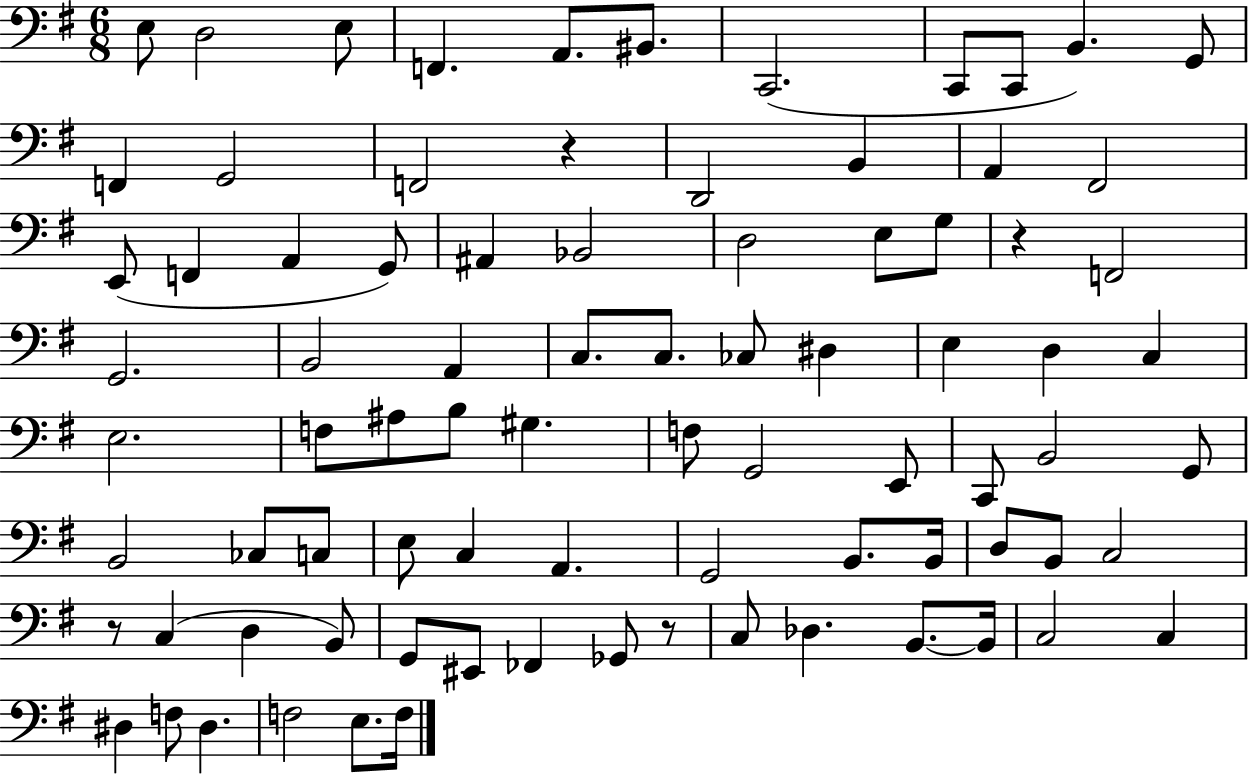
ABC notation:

X:1
T:
M:6/8
L:1/8
K:G clef=bass
E, D,4 E, | =F,,3 A,,3/2 ^B,,3/2 | (C,,6 | C,, C,, B,,3) G,, |
=F,,2 G,,4 | =F,,4 z2 | D,,4 B,,2 | A,,2 F,,4 |
(E,, =F,,2 A,,2 G,,) | ^A,,2 _B,,4 | D,4 E, G, | z2 =F,,4 |
G,,6 | B,,4 A,,2 | C,3/2 C,3/2 _C, ^D,2 | E,2 D,2 C,2 |
E,6 | =F, ^A, B, ^G,3 | =F, G,,4 E,, | C,, B,,4 G,, |
B,,4 _C, =C, | E, C,2 A,,3 | G,,4 B,,3/2 B,,/2 | D, B,, C,4 |
z (C,2 D,2 B,,) | G,, ^E,, _F,,2 _G,, z | C, _D,3 B,,3/2- B,,/2 | C,4 C,2 |
^D,2 =F, ^D,3 | =F,4 E,3/2 =F,/2 |]